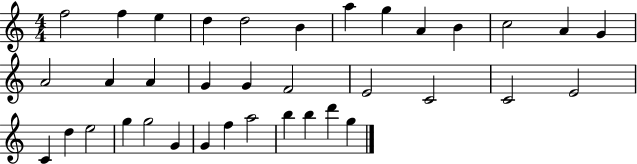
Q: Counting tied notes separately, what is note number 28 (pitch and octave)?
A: G5